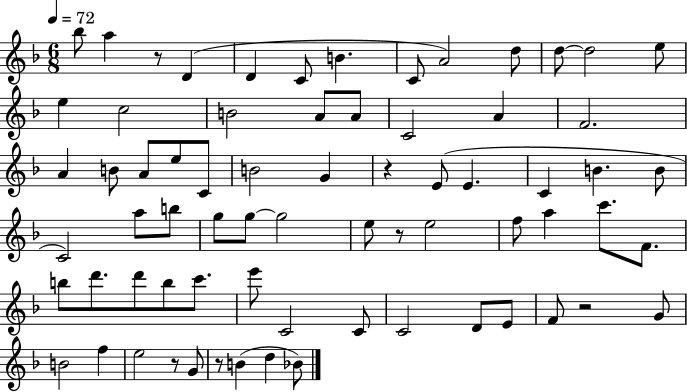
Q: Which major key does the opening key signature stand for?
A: F major